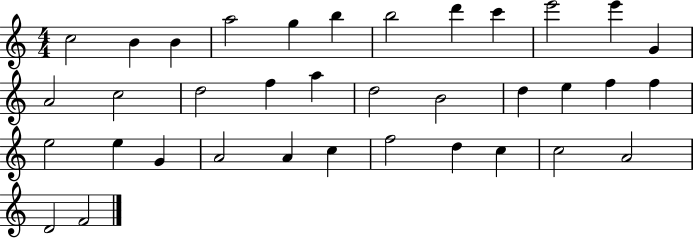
X:1
T:
M:4/4
L:1/8
K:C
c4 B2 B2 | a4 g2 b2 | b4 d'2 c'2 | e'4 e'2 G2 |
A4 c4 | d4 f2 a2 | d4 B4 | d2 e2 f2 f2 |
e4 e2 G2 | A4 A2 c2 | f4 d2 c2 | c4 A4 |
D4 F4 |]